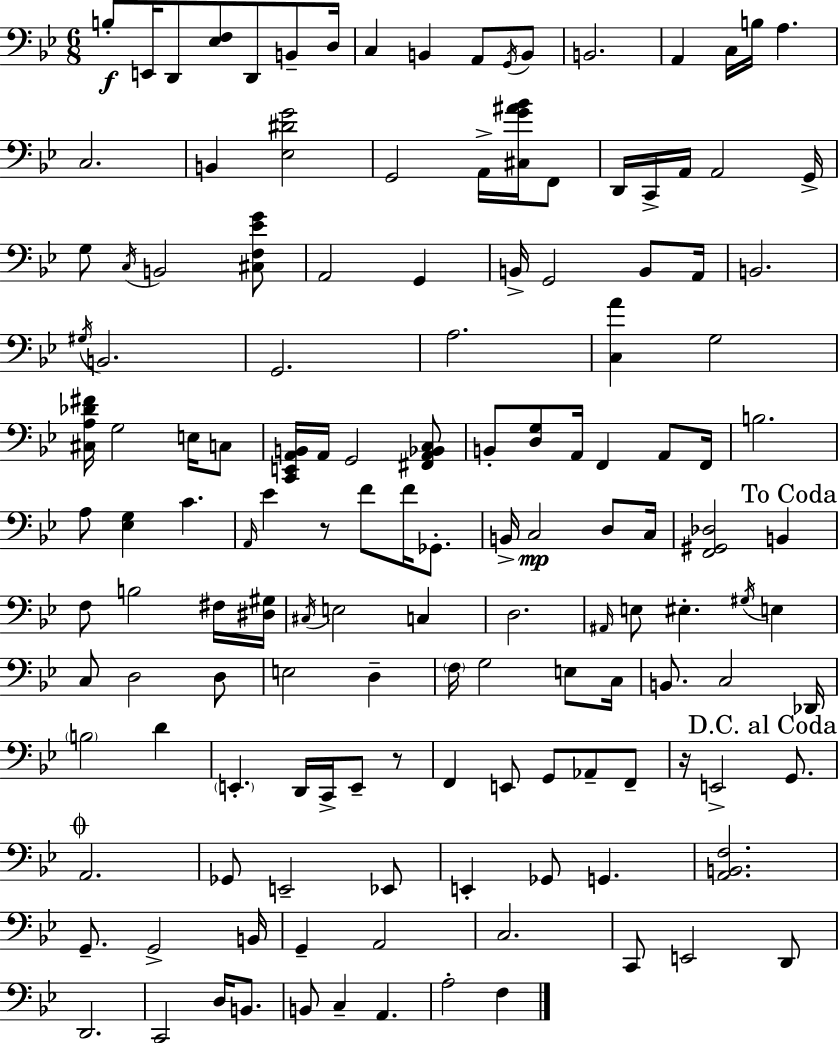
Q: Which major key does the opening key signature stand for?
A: Bb major